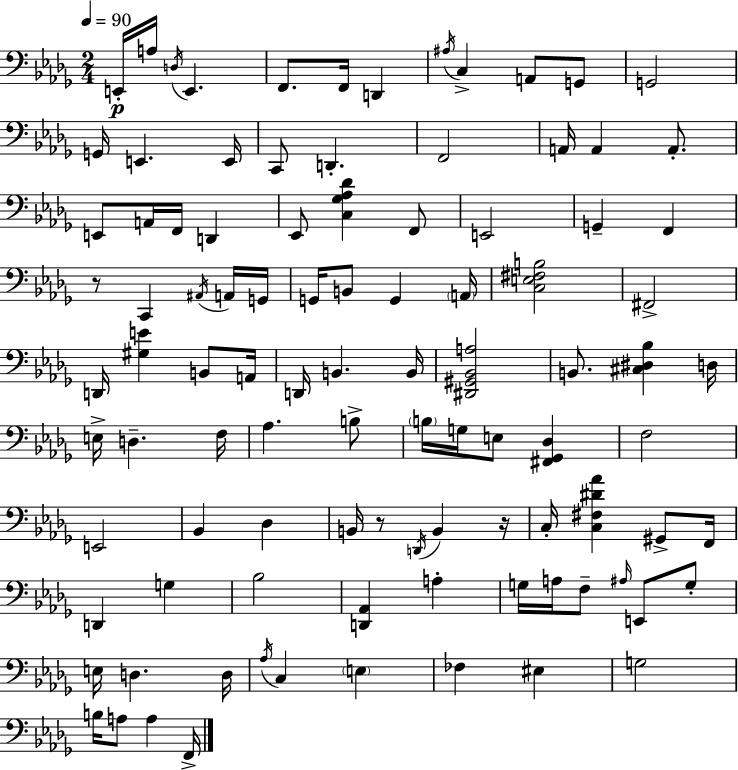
E2/s A3/s {D3/s} E2/q. F2/e. F2/s D2/q {A#3/s} C3/q A2/e G2/e G2/h G2/s E2/q. E2/s C2/e D2/q. F2/h A2/s A2/q A2/e. E2/e A2/s F2/s D2/q Eb2/e [C3,Gb3,Ab3,Db4]/q F2/e E2/h G2/q F2/q R/e C2/q {A#2/s} A2/s G2/s G2/s B2/e G2/q A2/s [C3,E3,F#3,B3]/h F#2/h D2/s [G#3,E4]/q B2/e A2/s D2/s B2/q. B2/s [D#2,G#2,Bb2,A3]/h B2/e. [C#3,D#3,Bb3]/q D3/s E3/s D3/q. F3/s Ab3/q. B3/e B3/s G3/s E3/e [F#2,Gb2,Db3]/q F3/h E2/h Bb2/q Db3/q B2/s R/e {D2/s} B2/q R/s C3/s [C3,F#3,D#4,Ab4]/q G#2/e F2/s D2/q G3/q Bb3/h [D2,Ab2]/q A3/q G3/s A3/s F3/e {A#3/s} E2/e G3/e E3/s D3/q. D3/s {Ab3/s} C3/q E3/q Fb3/q E#3/q G3/h B3/s A3/e A3/q F2/s